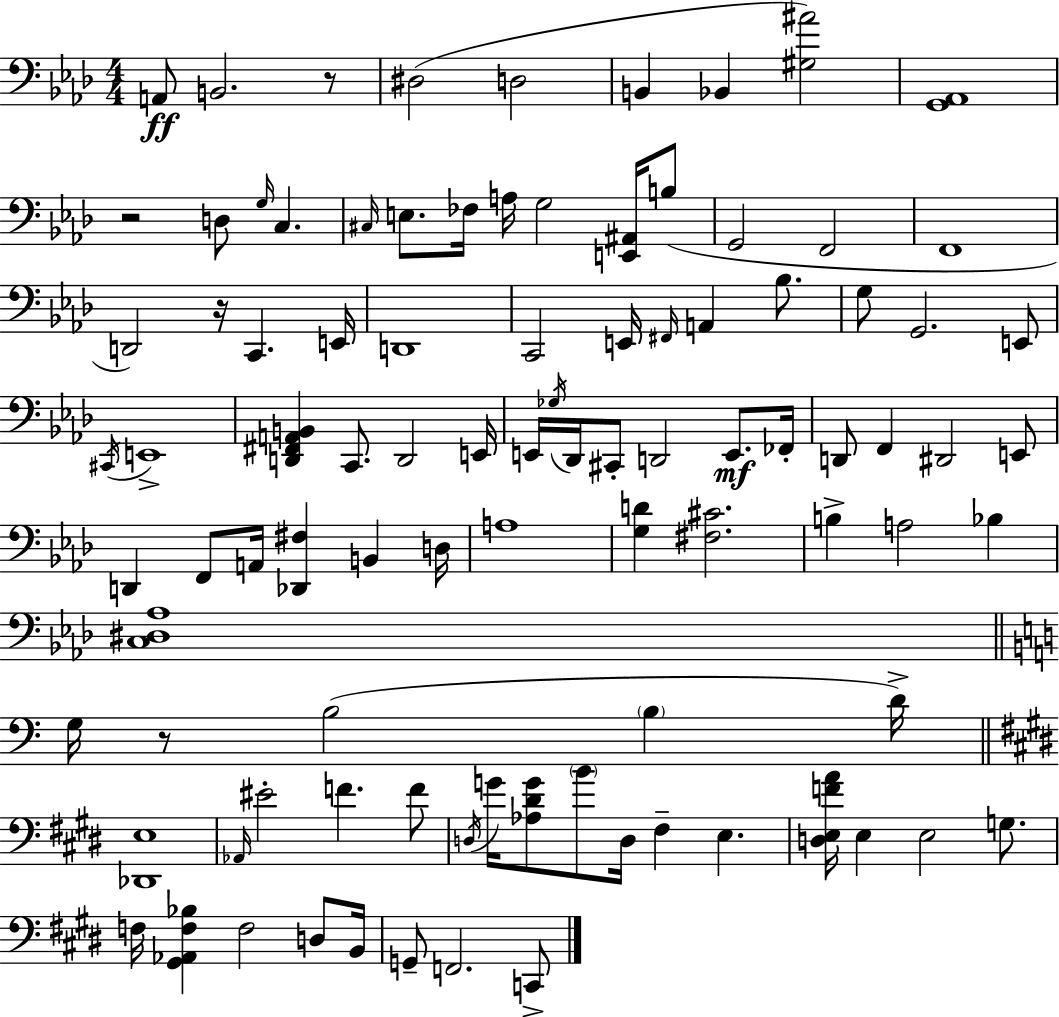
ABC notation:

X:1
T:
M:4/4
L:1/8
K:Fm clef=bass
!ff!=A,, =B,,6 z | (^D,4 =D,4 | =B,,2 _B,,2 [^G,^A]4) | [G,,A,,]8 |
z4 =D, {G,/2} C,3 | {^C,/2} =E,3/2 _F,/2 =A,/2 G,4 [=E,,^A,,]/2 (=B, | G,,4 F,,4 | F,,8 |
=D,,4) z/2 C,,3 =E,,/2 | =D,,8 | C,,4 =E,,/2 {^F,,/2} =A,,2 B,3/2 | G, G,,6 =E,, |
{/^C,,/2} !accent!=E,,8 | [=D,,^F,,=A,,=B,,]2 C,,3/2 =D,,4 =E,,/2 | =E,,/2 {/_G,/2} D,,/2 .^C,, =D,,4 !mf!=E,,3/2 ._F,,/2 | =D,, F,,2 ^D,,4 =E,, |
=D,,2 F,, =A,,/2 [_D,,^F,]2 =B,,2 =D,/2 | =A,8 | [G,=D]2 [^F,^C]6 | !accent!=B,2 =A,4 _B,2 |
[C,^D,A,]8 ||
K:Am clef=bass
G,/2 z (B,4 B,2 !accent!D/2) ||
K:E clef=bass
[_D,,E,]8 | {_A,,/2} .^E4 =F3 =F | {/=D,/2} =G/2 [_A,^D=G] B =D,/2 !tenuto!F,2 E,3 | [=D,E,=FA]/2 E,2 E,4 =G,3/2 |
=F,/2 [G,,_A,,=F,_B,]2 =F,4 =D, =B,,/2 | !tenuto!=G,, =F,,6 !accent!=C,, |]